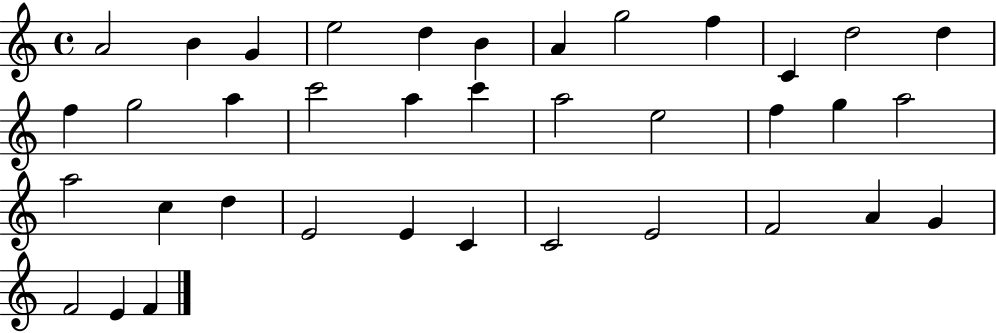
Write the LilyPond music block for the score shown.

{
  \clef treble
  \time 4/4
  \defaultTimeSignature
  \key c \major
  a'2 b'4 g'4 | e''2 d''4 b'4 | a'4 g''2 f''4 | c'4 d''2 d''4 | \break f''4 g''2 a''4 | c'''2 a''4 c'''4 | a''2 e''2 | f''4 g''4 a''2 | \break a''2 c''4 d''4 | e'2 e'4 c'4 | c'2 e'2 | f'2 a'4 g'4 | \break f'2 e'4 f'4 | \bar "|."
}